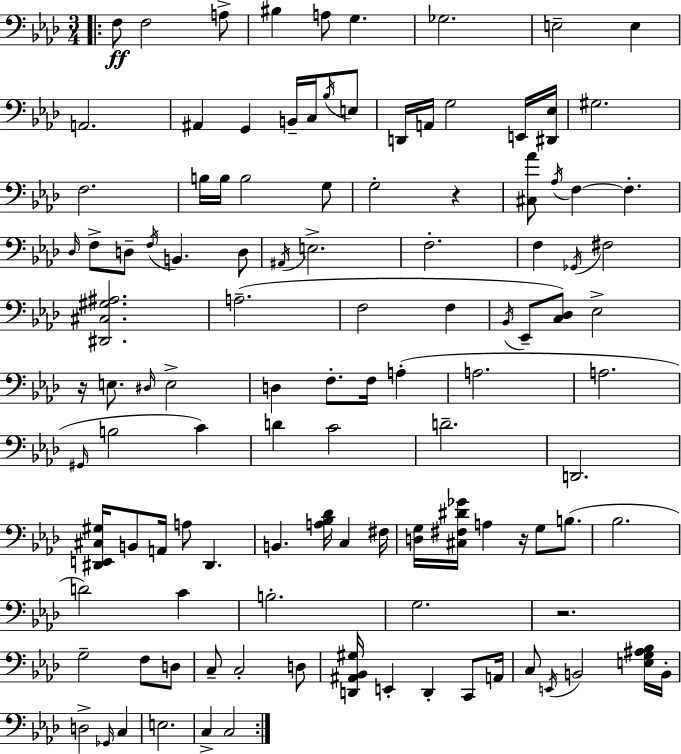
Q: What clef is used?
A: bass